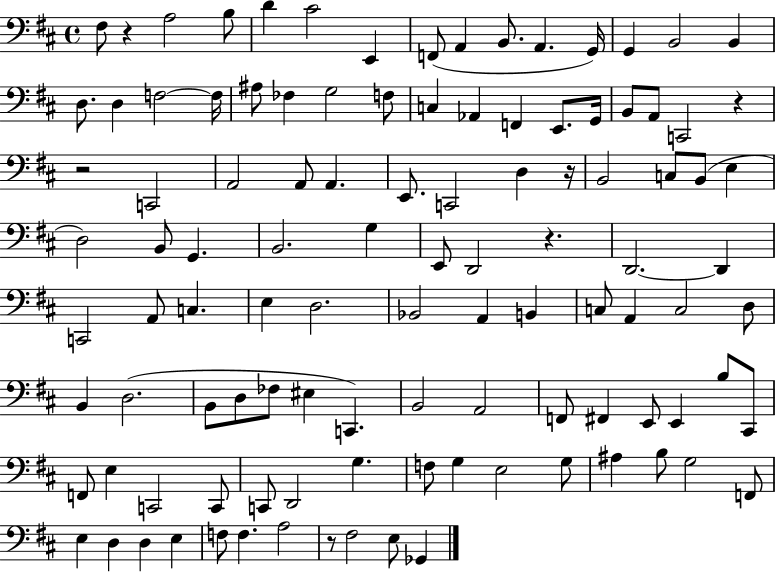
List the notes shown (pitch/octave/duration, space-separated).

F#3/e R/q A3/h B3/e D4/q C#4/h E2/q F2/e A2/q B2/e. A2/q. G2/s G2/q B2/h B2/q D3/e. D3/q F3/h F3/s A#3/e Fb3/q G3/h F3/e C3/q Ab2/q F2/q E2/e. G2/s B2/e A2/e C2/h R/q R/h C2/h A2/h A2/e A2/q. E2/e. C2/h D3/q R/s B2/h C3/e B2/e E3/q D3/h B2/e G2/q. B2/h. G3/q E2/e D2/h R/q. D2/h. D2/q C2/h A2/e C3/q. E3/q D3/h. Bb2/h A2/q B2/q C3/e A2/q C3/h D3/e B2/q D3/h. B2/e D3/e Fb3/e E#3/q C2/q. B2/h A2/h F2/e F#2/q E2/e E2/q B3/e C#2/e F2/e E3/q C2/h C2/e C2/e D2/h G3/q. F3/e G3/q E3/h G3/e A#3/q B3/e G3/h F2/e E3/q D3/q D3/q E3/q F3/e F3/q. A3/h R/e F#3/h E3/e Gb2/q